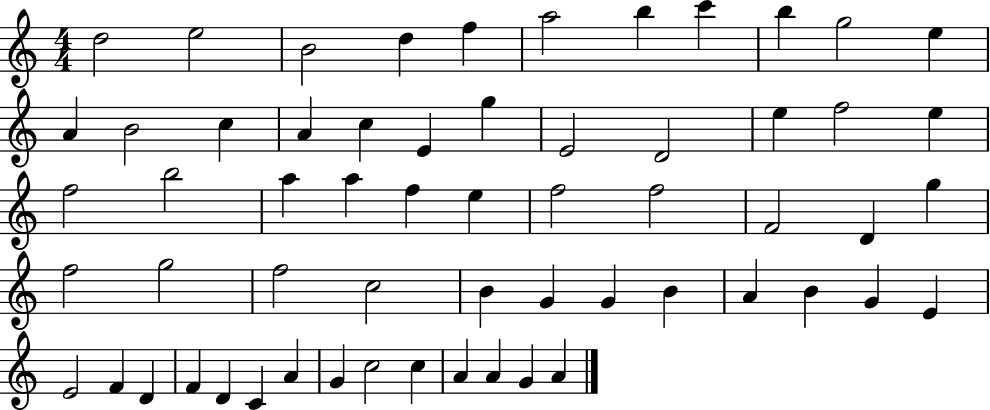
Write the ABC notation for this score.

X:1
T:
M:4/4
L:1/8
K:C
d4 e4 | B4 d2 f2 | a4 b2 c'2 | b2 g4 e2 |
A2 B4 c2 | A2 c2 E2 g2 | E4 D4 | e2 f4 e2 |
f4 b4 | a2 a2 f2 e2 | f4 f4 | F4 D2 g2 |
f4 g4 | f4 c4 | B2 G2 G2 B2 | A2 B2 G2 E2 |
E4 F2 D2 | F2 D2 C2 A2 | G2 c4 c2 | A2 A2 G2 A2 |]